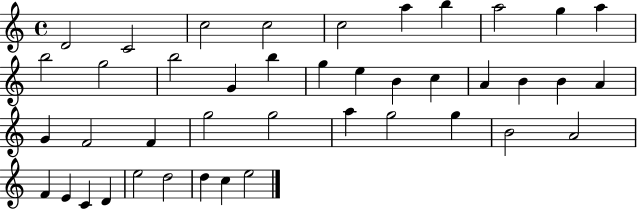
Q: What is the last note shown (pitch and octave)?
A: E5